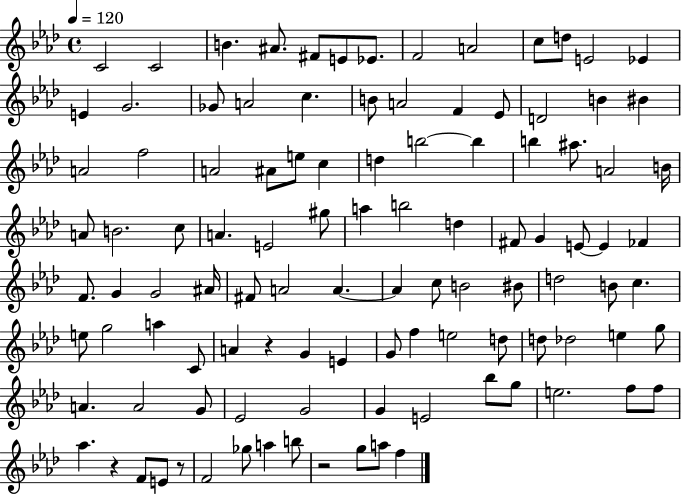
{
  \clef treble
  \time 4/4
  \defaultTimeSignature
  \key aes \major
  \tempo 4 = 120
  c'2 c'2 | b'4. ais'8. fis'8 e'8 ees'8. | f'2 a'2 | c''8 d''8 e'2 ees'4 | \break e'4 g'2. | ges'8 a'2 c''4. | b'8 a'2 f'4 ees'8 | d'2 b'4 bis'4 | \break a'2 f''2 | a'2 ais'8 e''8 c''4 | d''4 b''2~ b''4 | b''4 ais''8. a'2 b'16 | \break a'8 b'2. c''8 | a'4. e'2 gis''8 | a''4 b''2 d''4 | fis'8 g'4 e'8~ e'4 fes'4 | \break f'8. g'4 g'2 ais'16 | fis'8 a'2 a'4.~ | a'4 c''8 b'2 bis'8 | d''2 b'8 c''4. | \break e''8 g''2 a''4 c'8 | a'4 r4 g'4 e'4 | g'8 f''4 e''2 d''8 | d''8 des''2 e''4 g''8 | \break a'4. a'2 g'8 | ees'2 g'2 | g'4 e'2 bes''8 g''8 | e''2. f''8 f''8 | \break aes''4. r4 f'8 e'8 r8 | f'2 ges''8 a''4 b''8 | r2 g''8 a''8 f''4 | \bar "|."
}